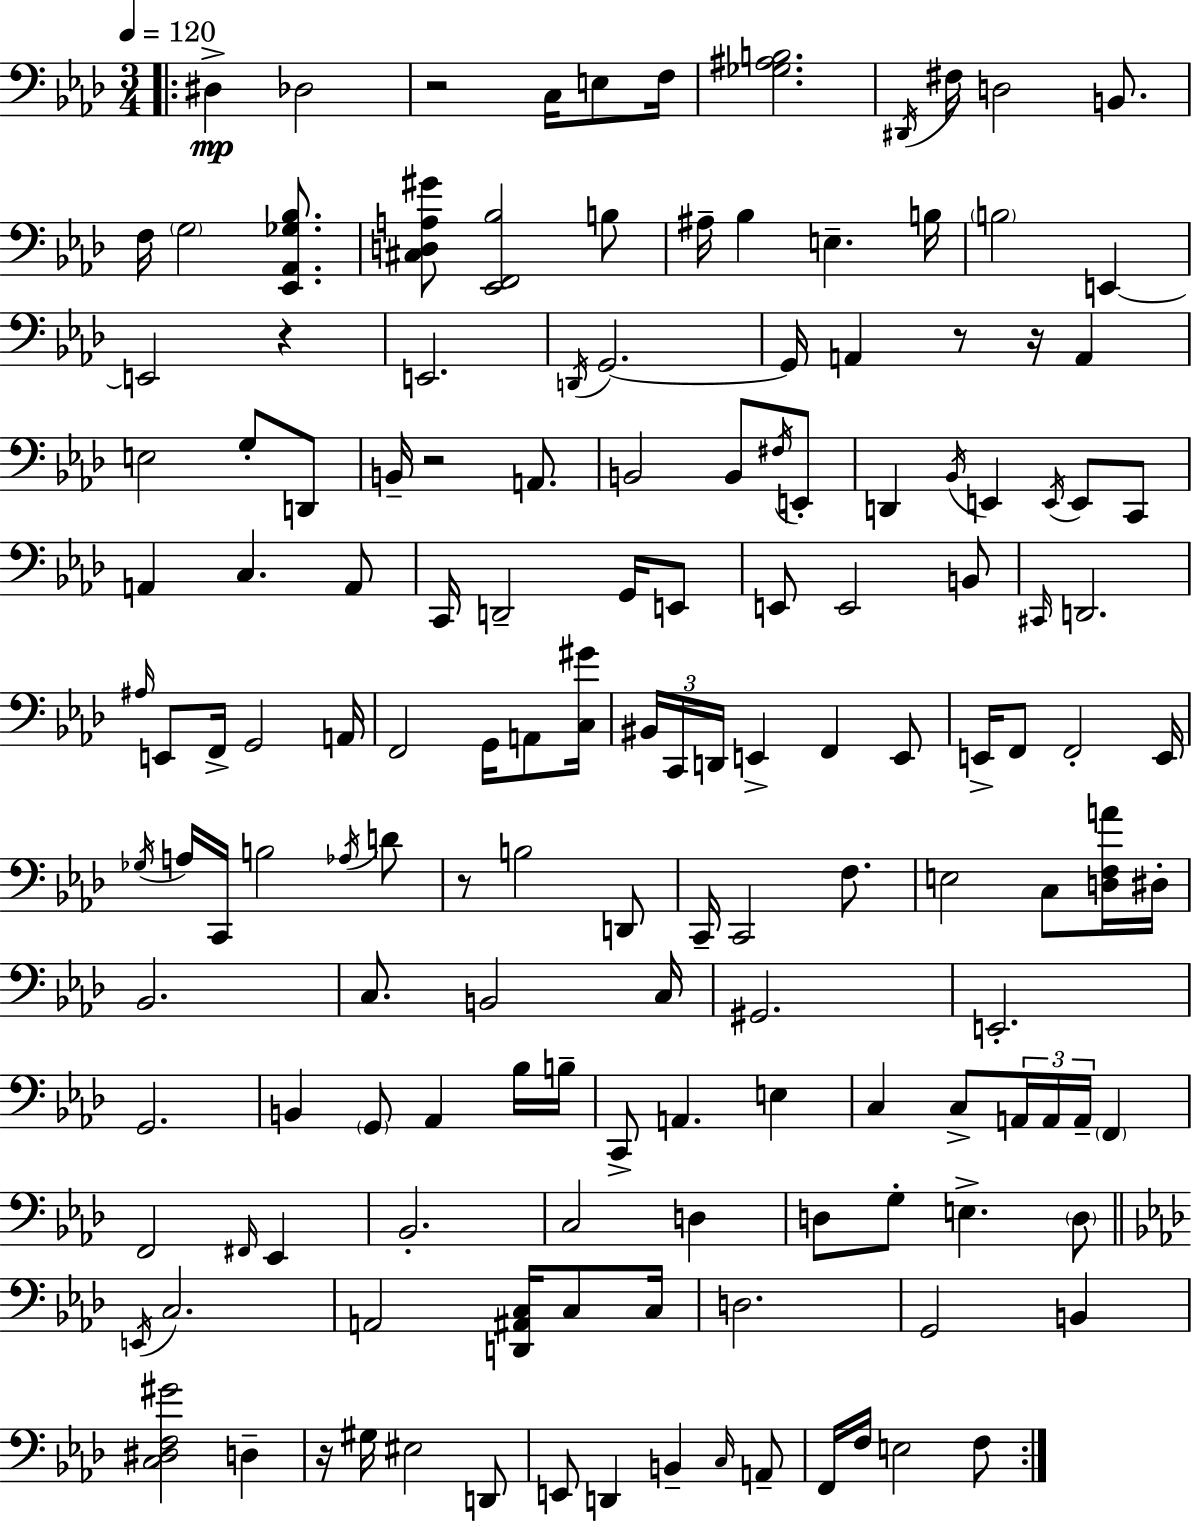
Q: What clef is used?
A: bass